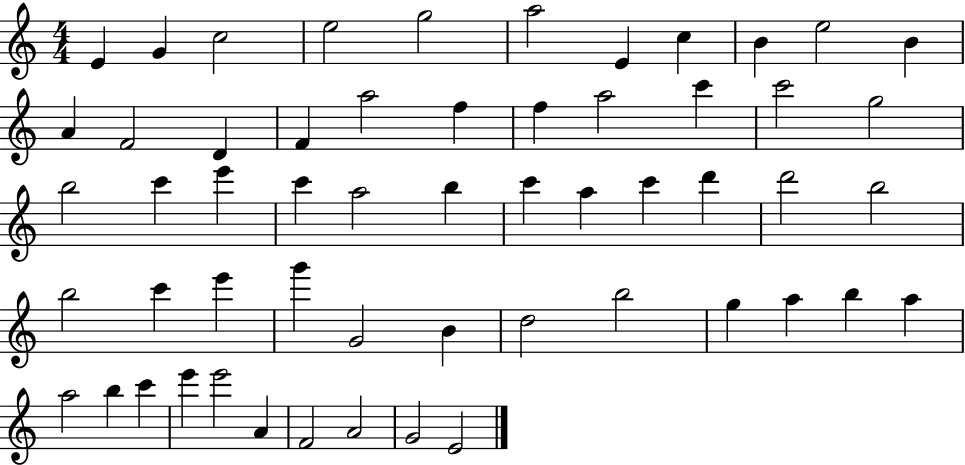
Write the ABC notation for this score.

X:1
T:
M:4/4
L:1/8
K:C
E2 G2 c4 | e4 g4 | a4 E2 c2 | B2 e4 B2 |
A2 F4 D2 | F2 a4 f2 | f2 a4 c'2 | c'4 g4 |
b4 c'2 e'2 | c'2 a4 b2 | c'2 a2 c'2 d'2 | d'4 b4 |
b4 c'2 e'2 | g'2 G4 B2 | d4 b4 | g2 a2 b2 a2 |
a4 b2 c'2 | e'2 e'4 A2 | F4 A4 | G4 E4 |]